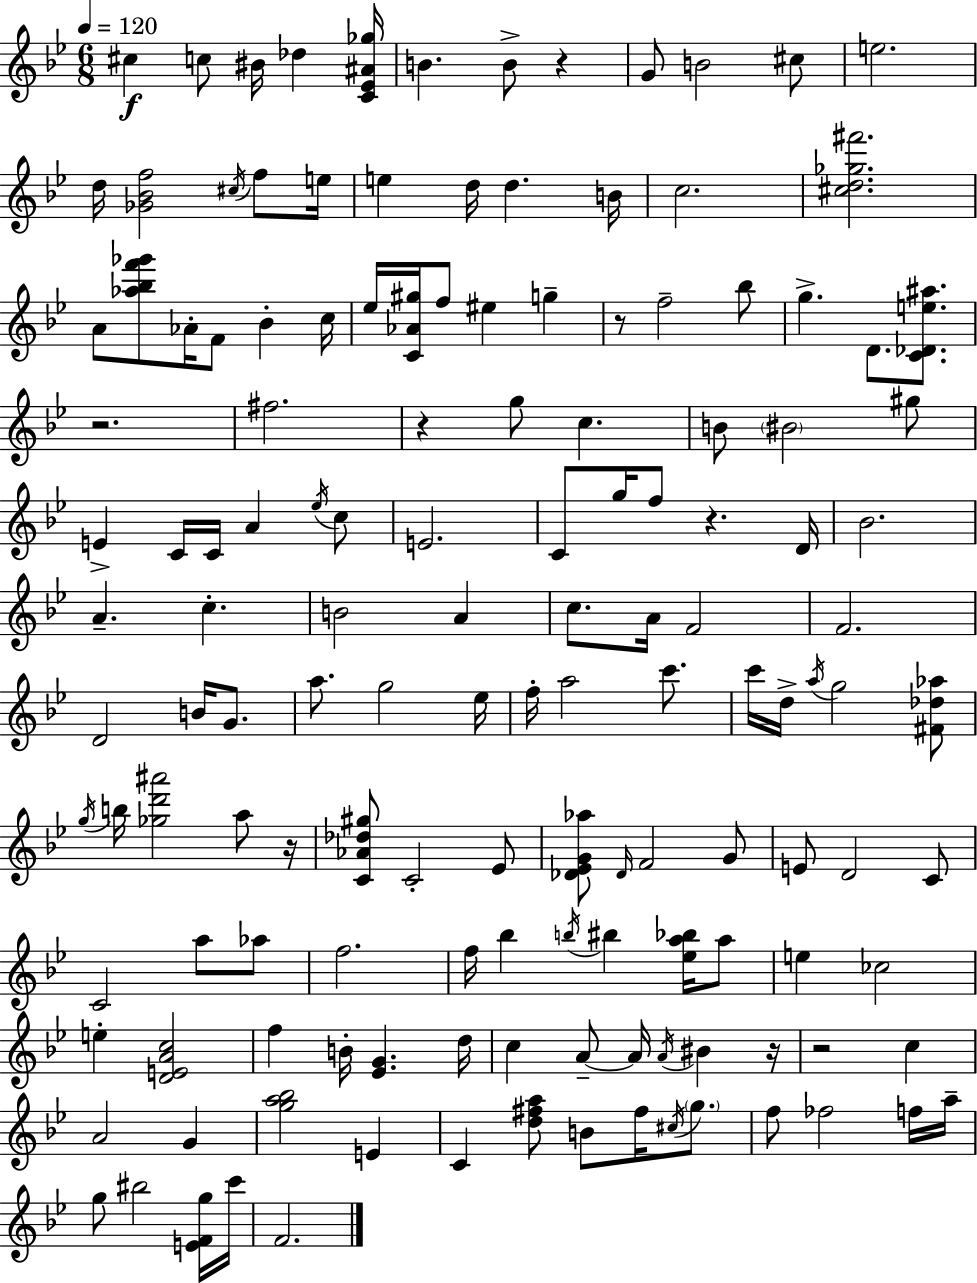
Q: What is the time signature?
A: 6/8